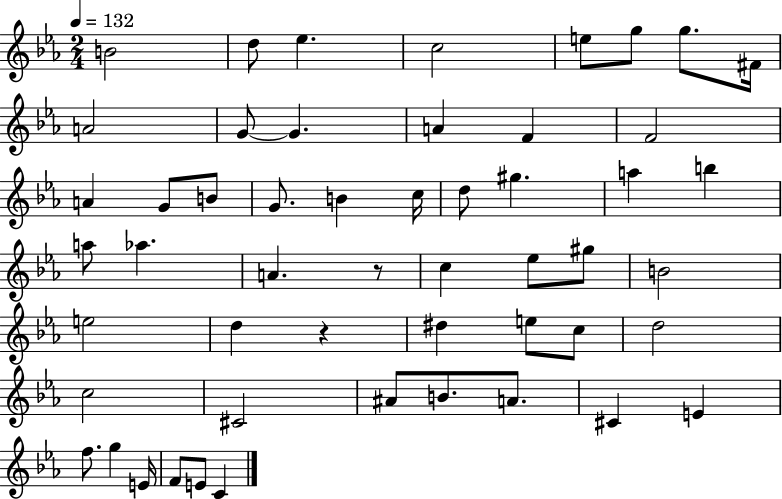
B4/h D5/e Eb5/q. C5/h E5/e G5/e G5/e. F#4/s A4/h G4/e G4/q. A4/q F4/q F4/h A4/q G4/e B4/e G4/e. B4/q C5/s D5/e G#5/q. A5/q B5/q A5/e Ab5/q. A4/q. R/e C5/q Eb5/e G#5/e B4/h E5/h D5/q R/q D#5/q E5/e C5/e D5/h C5/h C#4/h A#4/e B4/e. A4/e. C#4/q E4/q F5/e. G5/q E4/s F4/e E4/e C4/q